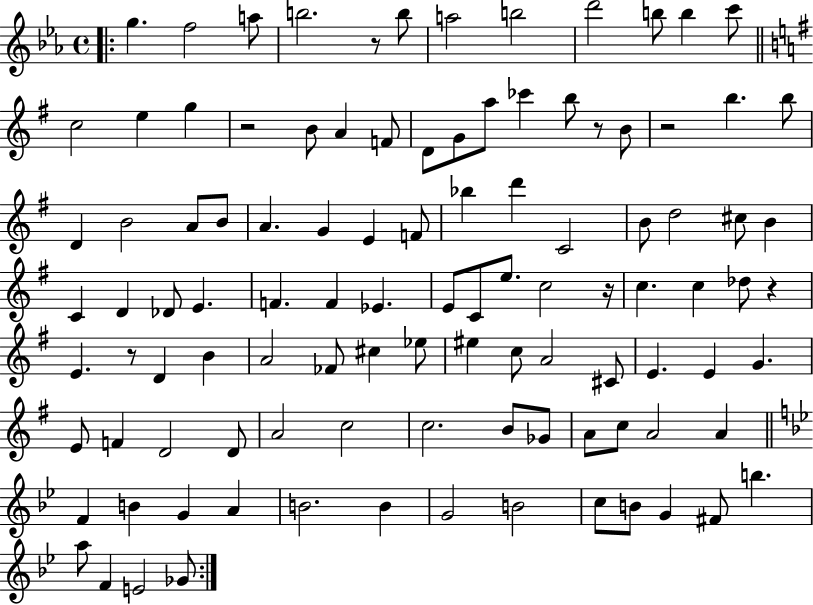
{
  \clef treble
  \time 4/4
  \defaultTimeSignature
  \key ees \major
  \repeat volta 2 { \bar ".|:" g''4. f''2 a''8 | b''2. r8 b''8 | a''2 b''2 | d'''2 b''8 b''4 c'''8 | \break \bar "||" \break \key e \minor c''2 e''4 g''4 | r2 b'8 a'4 f'8 | d'8 g'8 a''8 ces'''4 b''8 r8 b'8 | r2 b''4. b''8 | \break d'4 b'2 a'8 b'8 | a'4. g'4 e'4 f'8 | bes''4 d'''4 c'2 | b'8 d''2 cis''8 b'4 | \break c'4 d'4 des'8 e'4. | f'4. f'4 ees'4. | e'8 c'8 e''8. c''2 r16 | c''4. c''4 des''8 r4 | \break e'4. r8 d'4 b'4 | a'2 fes'8 cis''4 ees''8 | eis''4 c''8 a'2 cis'8 | e'4. e'4 g'4. | \break e'8 f'4 d'2 d'8 | a'2 c''2 | c''2. b'8 ges'8 | a'8 c''8 a'2 a'4 | \break \bar "||" \break \key bes \major f'4 b'4 g'4 a'4 | b'2. b'4 | g'2 b'2 | c''8 b'8 g'4 fis'8 b''4. | \break a''8 f'4 e'2 ges'8 | }
}